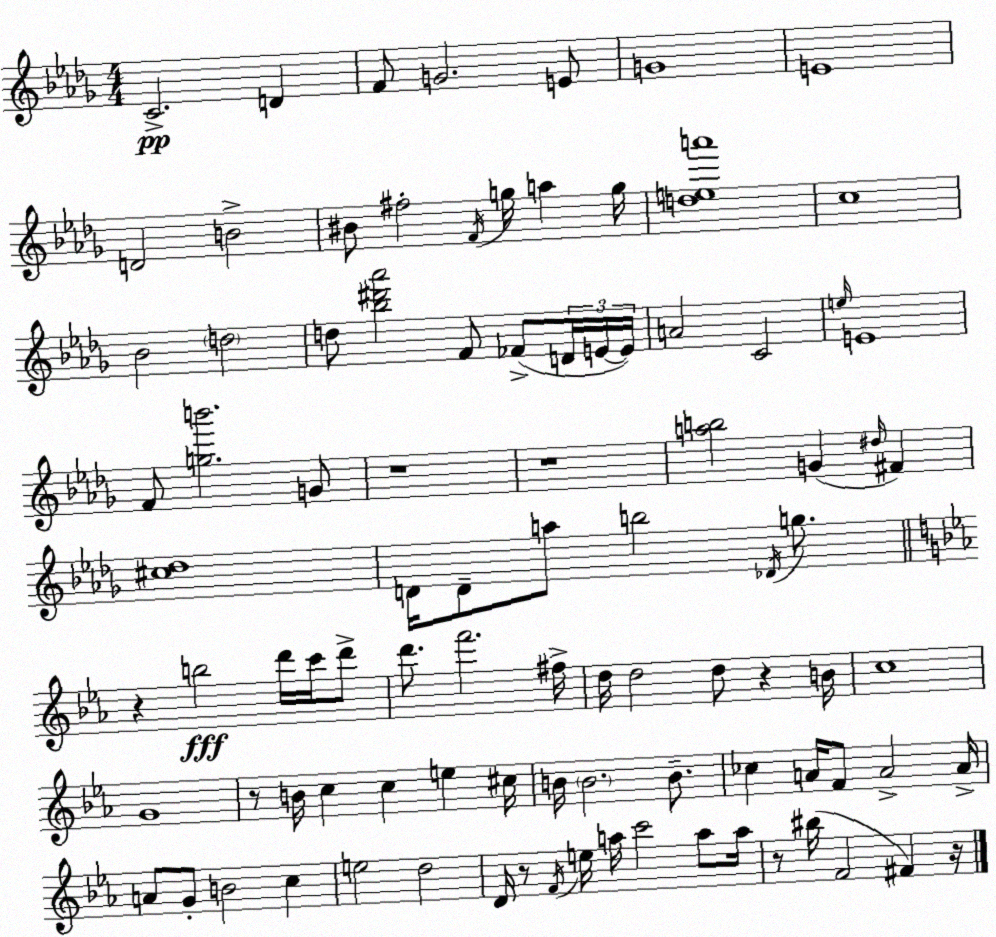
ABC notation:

X:1
T:
M:4/4
L:1/8
K:Bbm
!pp!!accent!C6 =D2 | F =G6 =E | =G8 | =E8 |
=D4 !accent!=B4 | ^B .^f4 {/=F/2} =g/2 =a2 =g/2 | [=d=e=a']8 | c8 |
B4 =d4 | =d [b^d'a']4 F (!accent!_F (3=D/2 =E/2- =E/2) | =A4 C4 | {=e/2} =E8 |
F [=g=b']6 =G | z8 | z8 | [=a=b]4 (=G2 {^d/2} ^F2) |
[^cd]8 | =D/2 !tenuto!=D =a =b4 {/_D/2} =g3/2 ||
K:Cm
z2 !fff!=b4 d'/2 c'/2 !accent!d' | d'3/2 f'6 !accent!^f/2 | d/2 d4 d z2 =B/2 | c8 |
G8 | z =B/2 c2 c2 =e2 ^c/2 | =B/2 =B6 !tenuto!=B3/2 | _c2 =A/2 F !accent!=A4 !accent!=A/2 |
=A .G =B4 c2 | =e4 d4 | D/2 z {/F/2} =e/2 =a/2 c'4 =a =a/2 | z (^b/2 F4 ^F2) z/2 |]